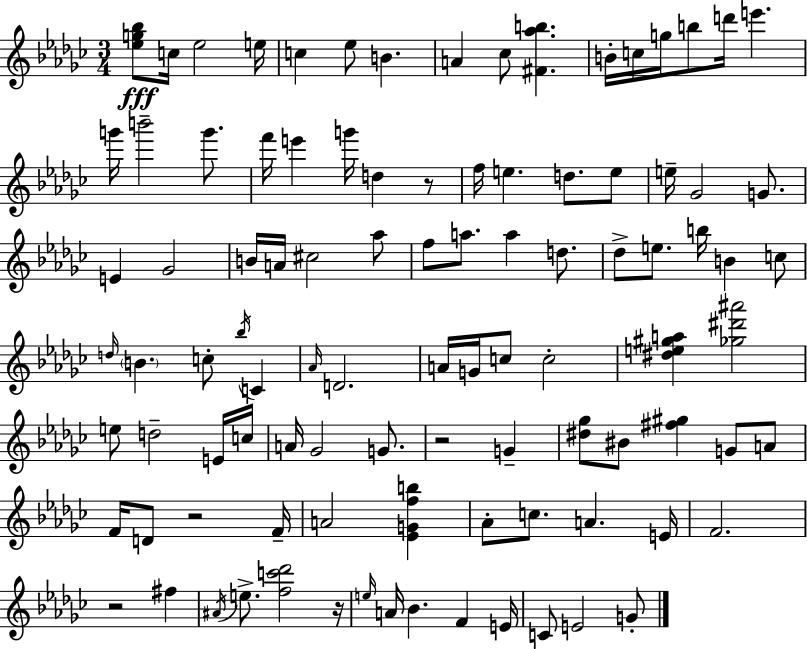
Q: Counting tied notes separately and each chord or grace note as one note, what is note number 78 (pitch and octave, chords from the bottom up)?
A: C5